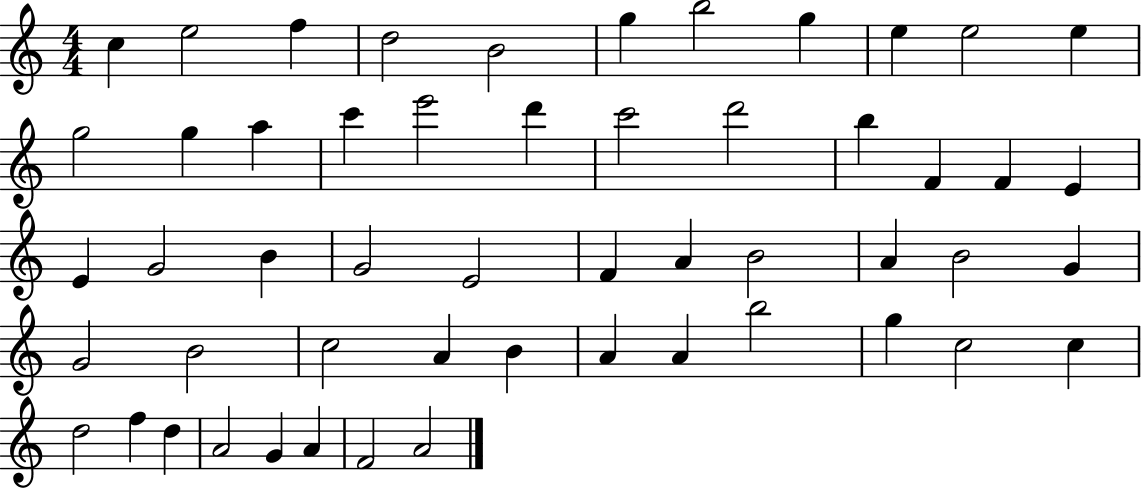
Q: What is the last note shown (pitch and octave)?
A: A4